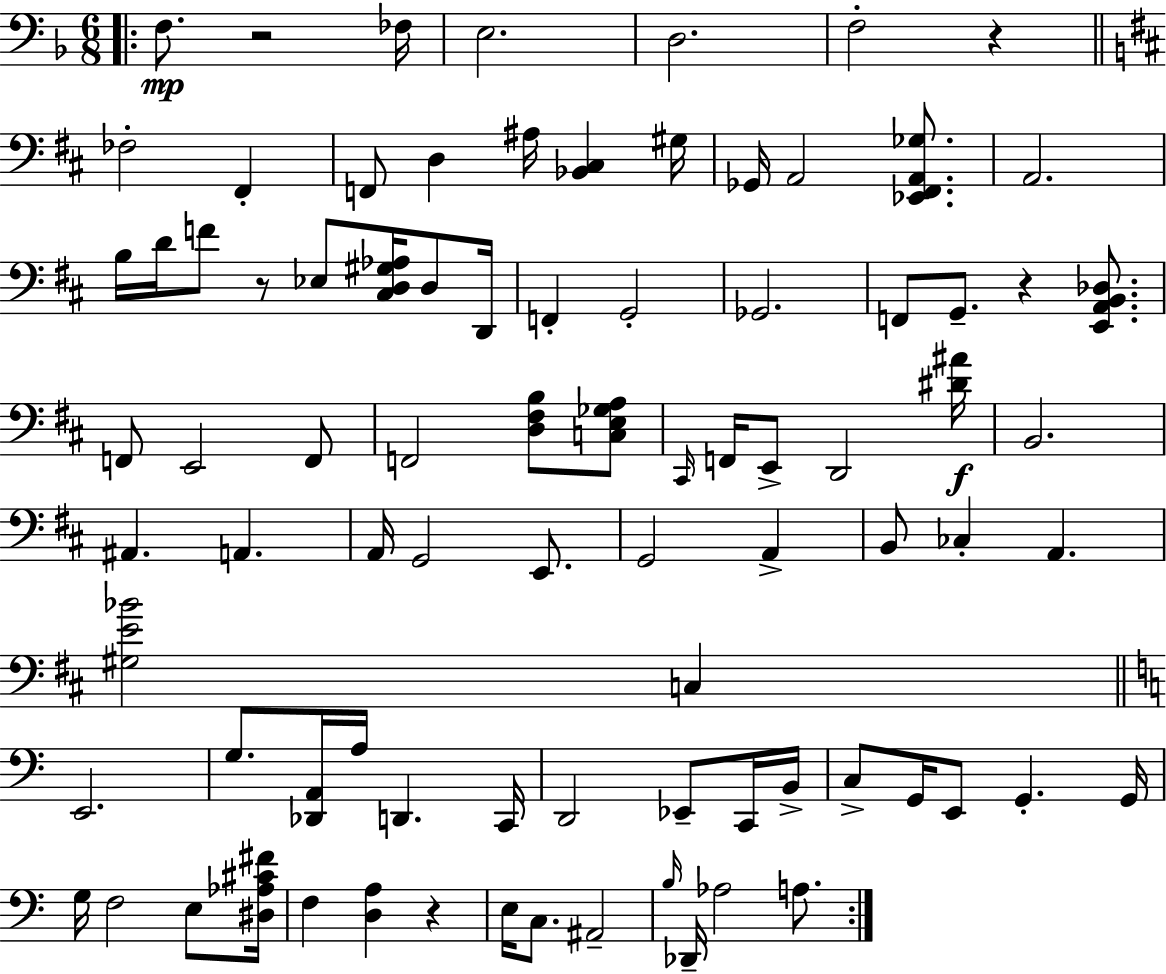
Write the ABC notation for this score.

X:1
T:
M:6/8
L:1/8
K:Dm clef=bass
|: !mp!F,3/2 z4 _F,/2 | E,6 | D,6 | .F,4 z2 ||
K:Bm clef=bass
._F,4 .^F,,2 | =F,, D,2 ^A,/2 [_B,,C,]2 ^G,/2 | _G,,/2 A,,4 [_E,,F,,A,,_G,]3/2 | A,,6 |
B,/2 D/2 =F z _E, [C,D,^G,_A,]/2 D, D,,/2 | .=F,,2 .G,,4 | _G,,6 | =F,, !tenuto!G,,3/2 z2 [E,,A,,B,,_D,]3/2 |
=F,, E,,4 =F,, | =F,,4 [D,^F,B,] [=C,E,_G,A,] | {C,,/2} =F,,/2 !accent!E,, D,,4 !f![^D^A]/2 | B,,6 |
^A,,3 =A,,3 | A,,/2 G,,4 E,,3/2 | G,,4 !accent!A,,2 | B,, ._C,2 A,,3 |
[^G,E_B]4 =C,2 ||
K:Am clef=bass
E,,6 | G,3/2 [_D,,A,,]/2 A,/2 =D,,3 C,,/2 | D,,4 !tenuto!_E,, C,,/2 !accent!B,,/2 | !accent!C, G,,/2 E,, .G,,3 G,,/2 |
G,/2 F,4 E, [^D,_A,^C^F]/2 | F,2 [D,A,]2 z2 | E,/2 C,3/2 !tenuto!^A,,4 | {B,/2} !tenuto!_D,,/2 _A,4 =A,3/2 :|